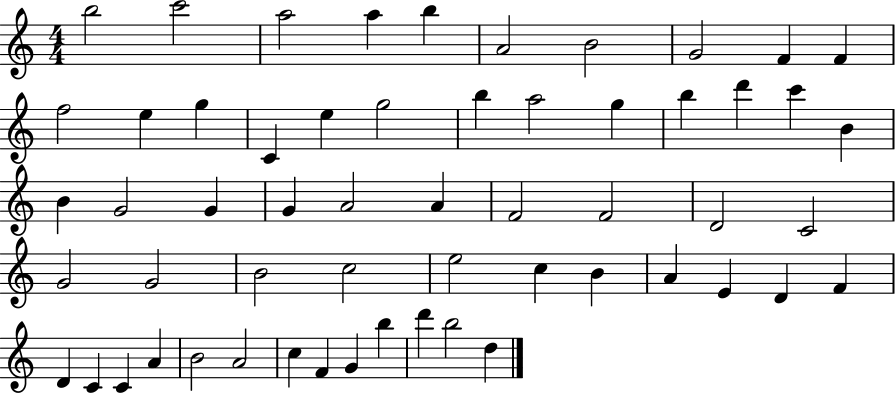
X:1
T:
M:4/4
L:1/8
K:C
b4 c'4 | a4 a2 b2 | A4 B4 | G4 F2 F2 |
f4 e2 g2 | C2 e2 g4 | b2 a4 g2 | b2 d'2 c'2 B2 |
B2 G4 G2 | G2 A4 A2 | F4 F4 | D4 C4 |
G4 G4 | B4 c4 | e4 c2 B2 | A2 E2 D2 F2 |
D2 C2 C2 A2 | B4 A4 | c2 F2 G2 b2 | d'2 b4 d2 |]